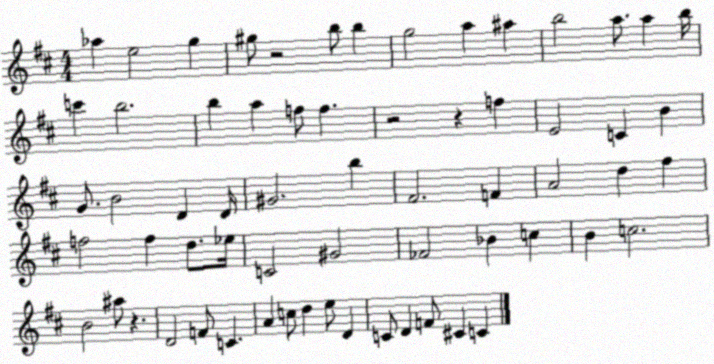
X:1
T:
M:4/4
L:1/8
K:D
_a2 e4 g2 | ^g z4 b b2 | g4 a2 ^a2 | b4 a3/2 a2 b/2 |
=c'2 b6 | b2 a2 =f =f3 | z4 z2 =f2 | E4 =C2 B2 |
G3/2 B4 D2 D/2 | ^G6 b2 | F6 =F2 | A4 d2 f2 |
=f4 =f2 d3/2 _e/2 | =C4 ^G4 | _F4 _B2 =c2 | B2 =c6 |
B4 ^a z3 | D4 =F =C3 | A2 =c d2 e D2 | =C D2 =F ^C2 =C2 |]